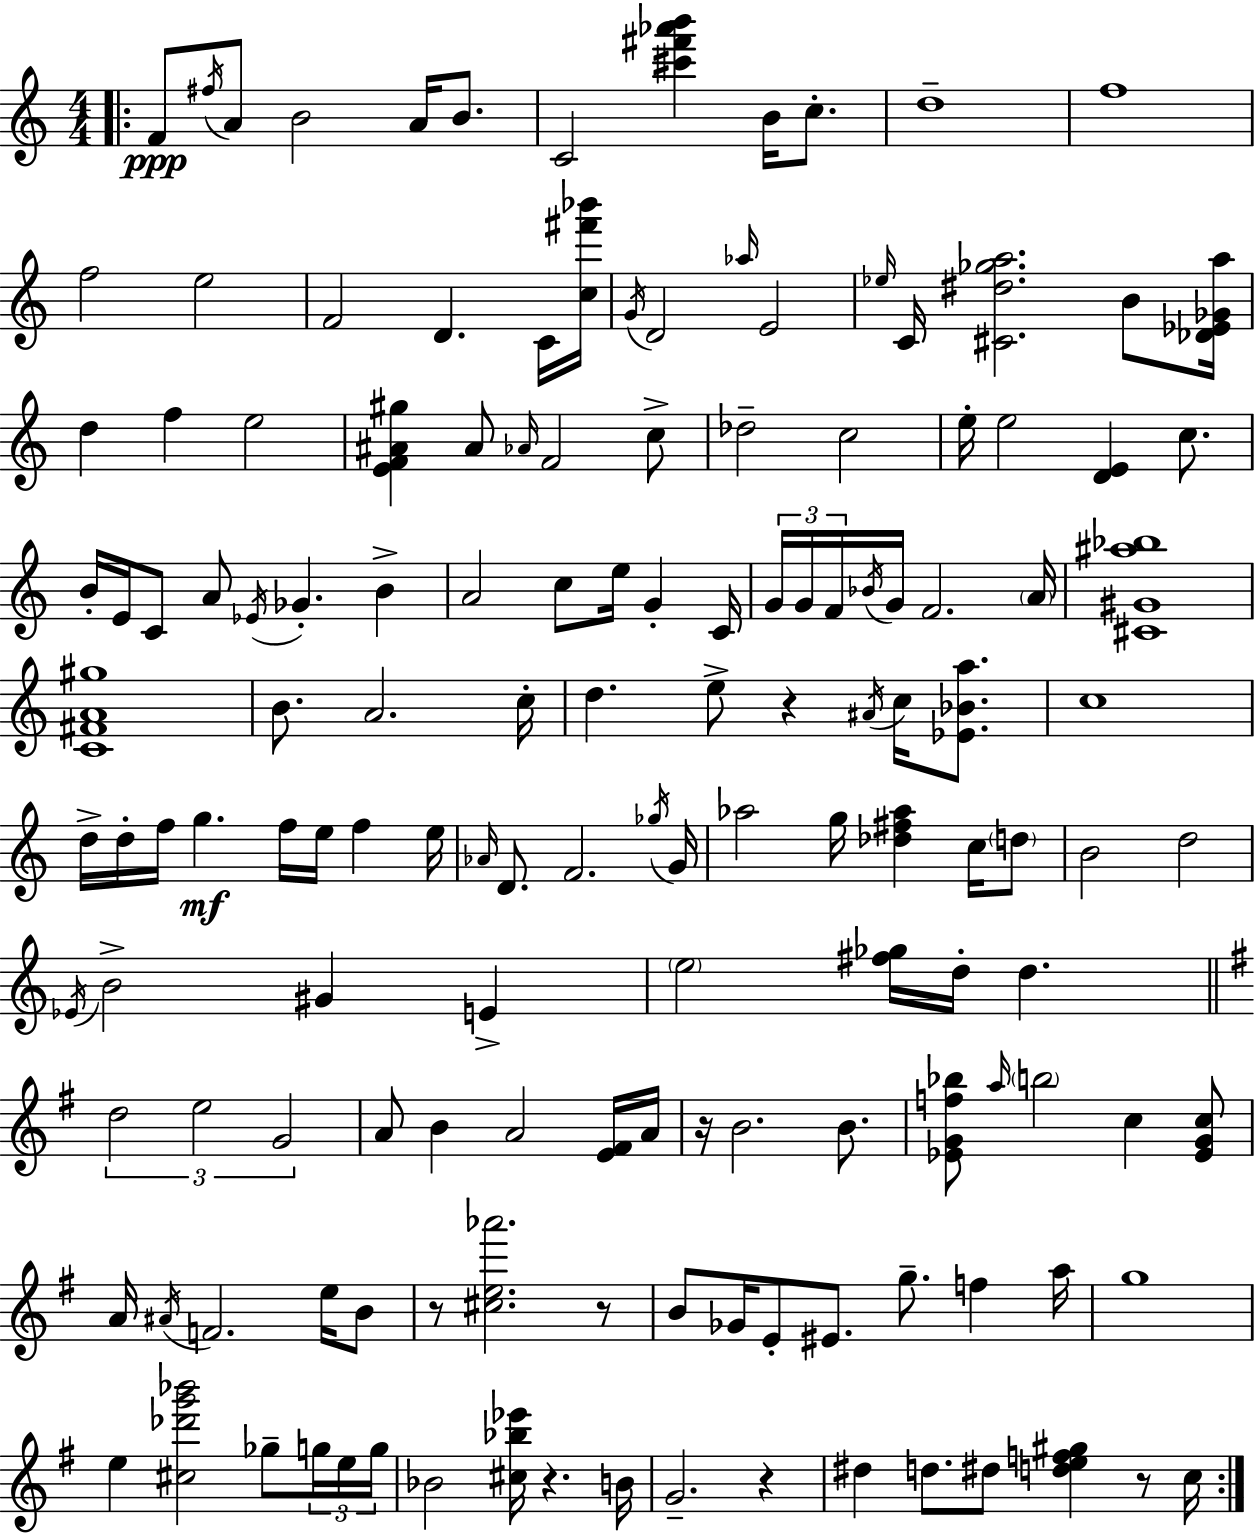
F4/e {F#5/s} A4/e B4/h A4/s B4/e. C4/h [C#6,F#6,Ab6,B6]/q B4/s C5/e. D5/w F5/w F5/h E5/h F4/h D4/q. C4/s [C5,F#6,Bb6]/s {G4/s} D4/h {Ab5/s} E4/h {Eb5/s} C4/s [C#4,D#5,Gb5,A5]/h. B4/e [Db4,Eb4,Gb4,A5]/s D5/q F5/q E5/h [E4,F4,A#4,G#5]/q A#4/e {Ab4/s} F4/h C5/e Db5/h C5/h E5/s E5/h [D4,E4]/q C5/e. B4/s E4/s C4/e A4/e {Eb4/s} Gb4/q. B4/q A4/h C5/e E5/s G4/q C4/s 3(G4/s G4/s F4/s) {Bb4/s} G4/s F4/h. A4/s [C#4,G#4,A#5,Bb5]/w [C4,F#4,A4,G#5]/w B4/e. A4/h. C5/s D5/q. E5/e R/q {A#4/s} C5/s [Eb4,Bb4,A5]/e. C5/w D5/s D5/s F5/s G5/q. F5/s E5/s F5/q E5/s {Ab4/s} D4/e. F4/h. {Gb5/s} G4/s Ab5/h G5/s [Db5,F#5,Ab5]/q C5/s D5/e B4/h D5/h {Eb4/s} B4/h G#4/q E4/q E5/h [F#5,Gb5]/s D5/s D5/q. 3(D5/h E5/h G4/h) A4/e B4/q A4/h [E4,F#4]/s A4/s R/s B4/h. B4/e. [Eb4,G4,F5,Bb5]/e {A5/s} B5/h C5/q [Eb4,G4,C5]/e A4/s {A#4/s} F4/h. E5/s B4/e R/e [C#5,E5,Ab6]/h. R/e B4/e Gb4/s E4/e E#4/e. G5/e. F5/q A5/s G5/w E5/q [C#5,Db6,G6,Bb6]/h Gb5/e 3(G5/s E5/s G5/s) Bb4/h [C#5,Bb5,Eb6]/s R/q. B4/s G4/h. R/q D#5/q D5/e. D#5/e [D5,E5,F5,G#5]/q R/e C5/s